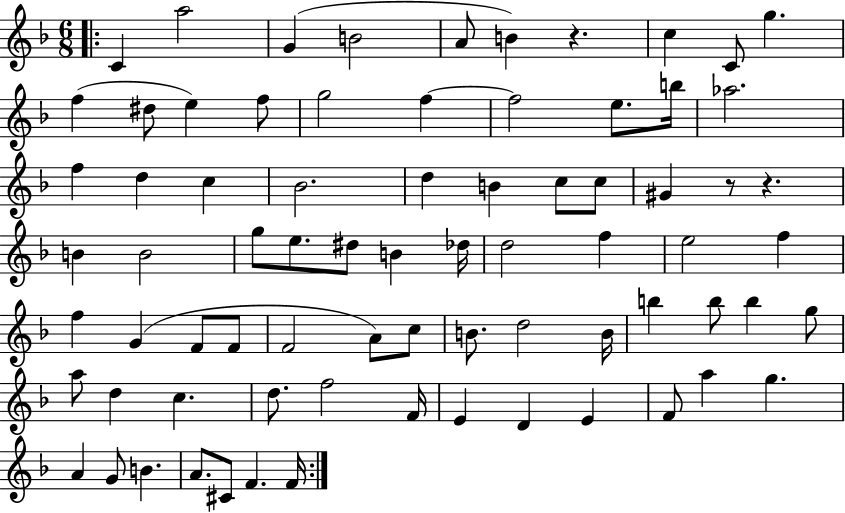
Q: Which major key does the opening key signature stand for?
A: F major